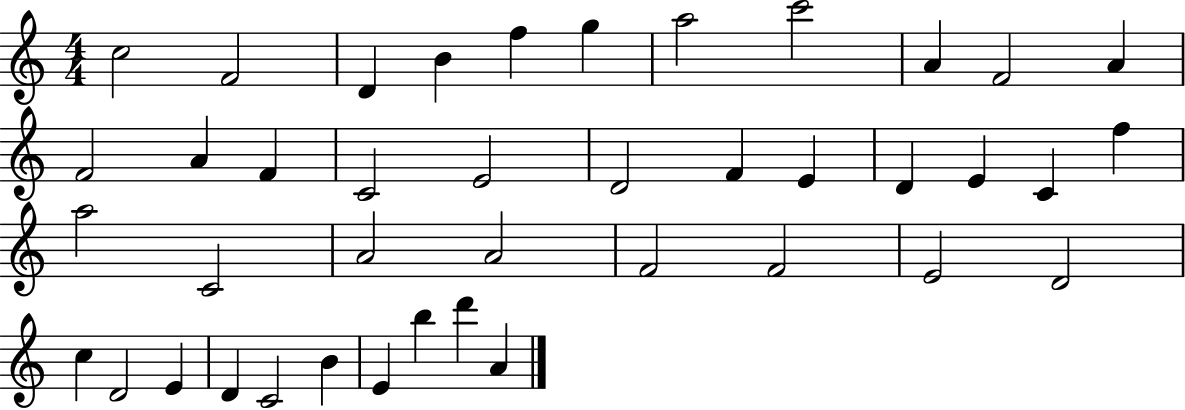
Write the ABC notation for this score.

X:1
T:
M:4/4
L:1/8
K:C
c4 F4 | D2 B2 f2 g2 | a4 c'4 | A2 F4 A2 |
F4 A2 F2 | C4 E4 | D4 F2 E2 | D2 E2 C2 f2 |
a4 C4 | A4 A4 | F4 F4 | E4 D4 |
c2 D4 E2 | D2 C4 B2 | E2 b2 d'2 A2 |]